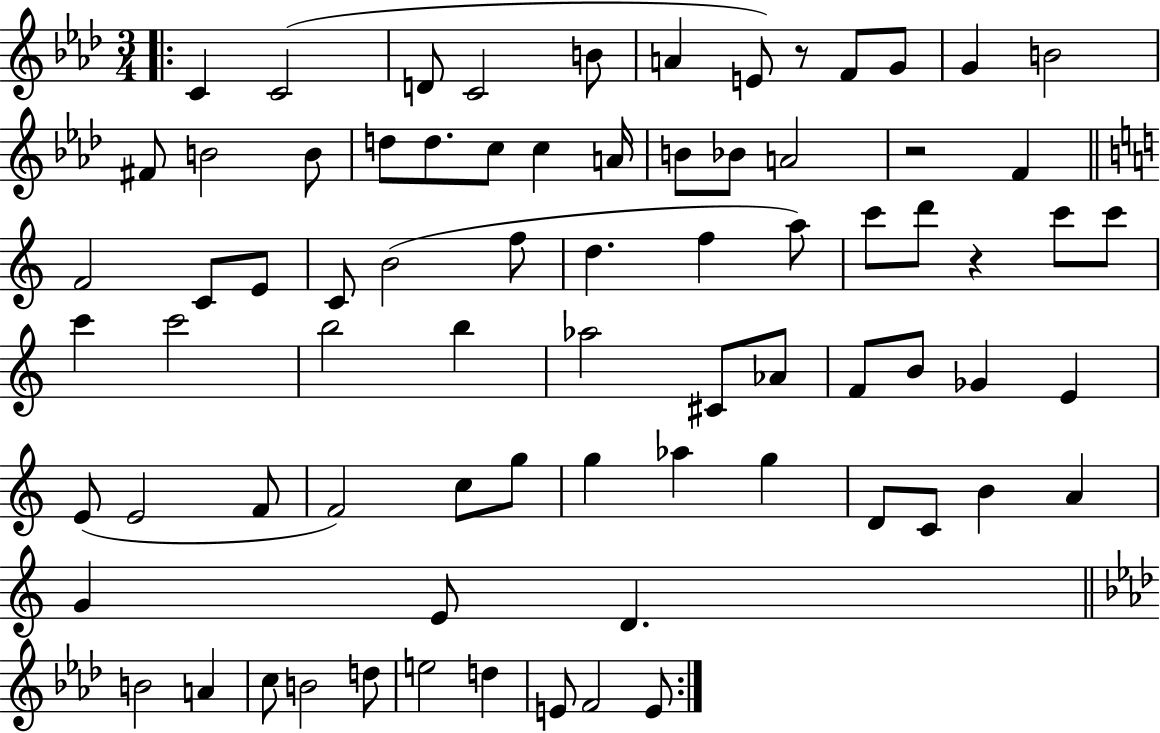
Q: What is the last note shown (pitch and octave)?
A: E4